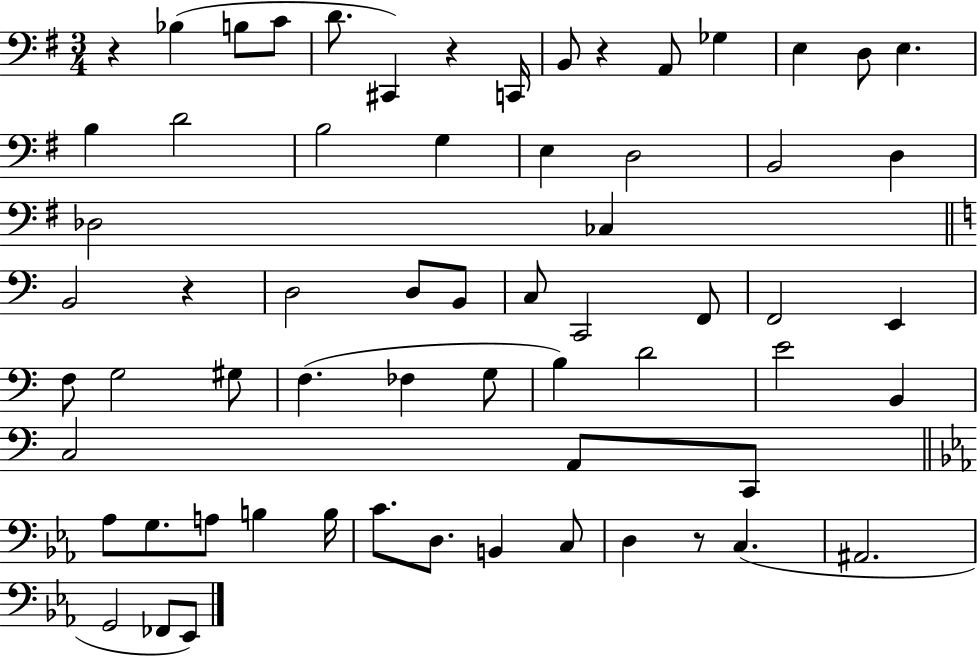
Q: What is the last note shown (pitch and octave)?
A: Eb2